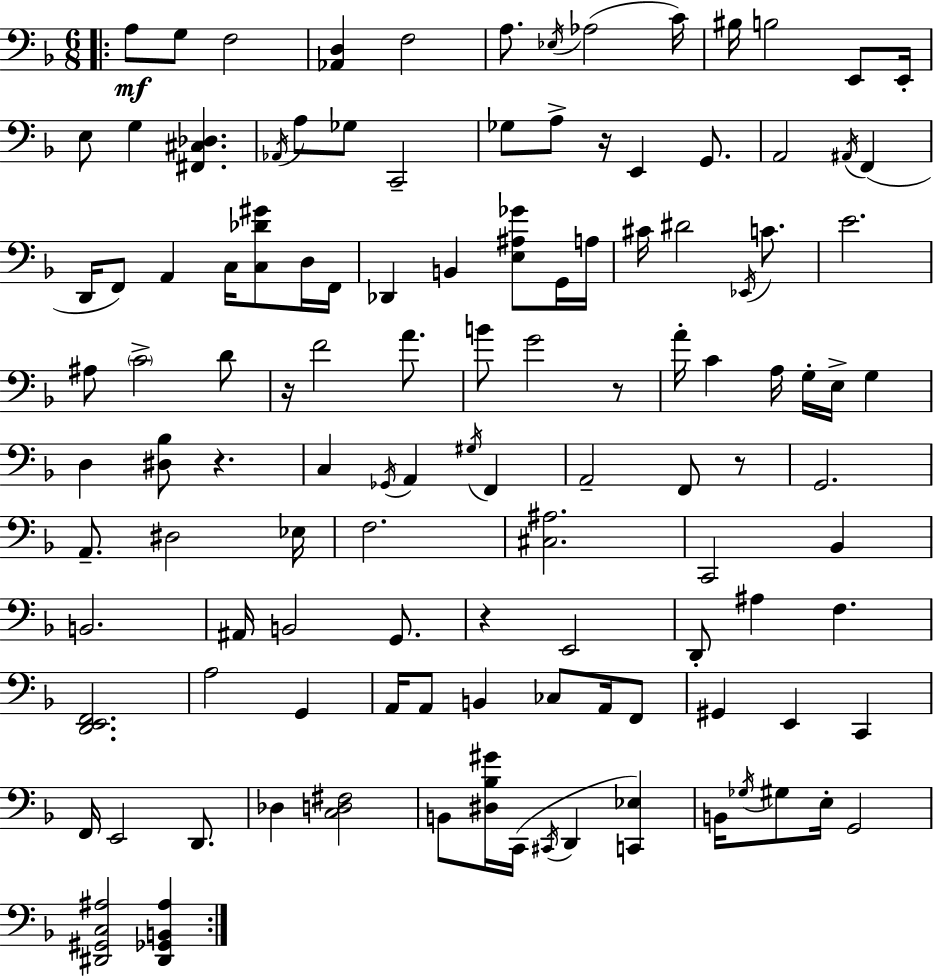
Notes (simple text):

A3/e G3/e F3/h [Ab2,D3]/q F3/h A3/e. {Eb3/s} Ab3/h C4/s B#3/s B3/h E2/e E2/s E3/e G3/q [F#2,C#3,Db3]/q. {Ab2/s} A3/e Gb3/e C2/h Gb3/e A3/e R/s E2/q G2/e. A2/h {A#2/s} F2/q D2/s F2/e A2/q C3/s [C3,Db4,G#4]/e D3/s F2/s Db2/q B2/q [E3,A#3,Gb4]/e G2/s A3/s C#4/s D#4/h {Eb2/s} C4/e. E4/h. A#3/e C4/h D4/e R/s F4/h A4/e. B4/e G4/h R/e A4/s C4/q A3/s G3/s E3/s G3/q D3/q [D#3,Bb3]/e R/q. C3/q {Gb2/s} A2/q {G#3/s} F2/q A2/h F2/e R/e G2/h. A2/e. D#3/h Eb3/s F3/h. [C#3,A#3]/h. C2/h Bb2/q B2/h. A#2/s B2/h G2/e. R/q E2/h D2/e A#3/q F3/q. [D2,E2,F2]/h. A3/h G2/q A2/s A2/e B2/q Cb3/e A2/s F2/e G#2/q E2/q C2/q F2/s E2/h D2/e. Db3/q [C3,D3,F#3]/h B2/e [D#3,Bb3,G#4]/s C2/s {C#2/s} D2/q [C2,Eb3]/q B2/s {Gb3/s} G#3/e E3/s G2/h [D#2,G#2,C3,A#3]/h [D#2,Gb2,B2,A#3]/q